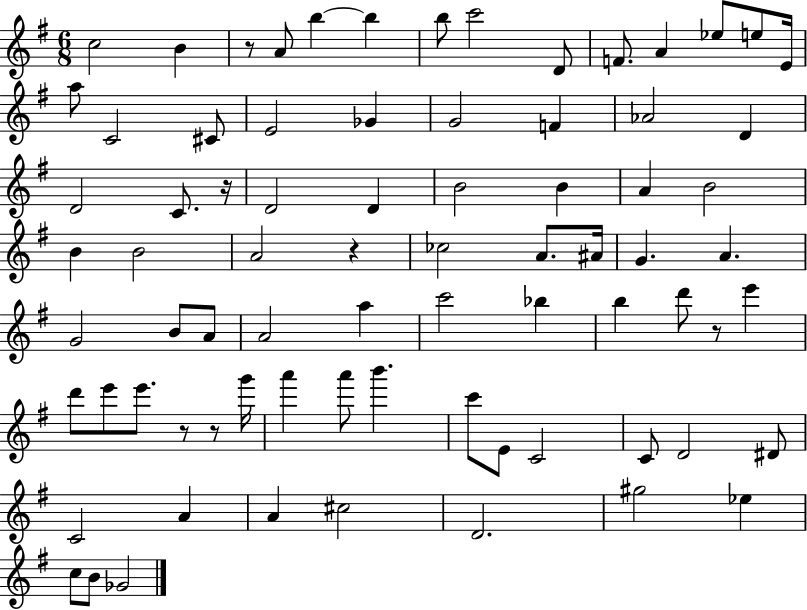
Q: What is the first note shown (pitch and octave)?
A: C5